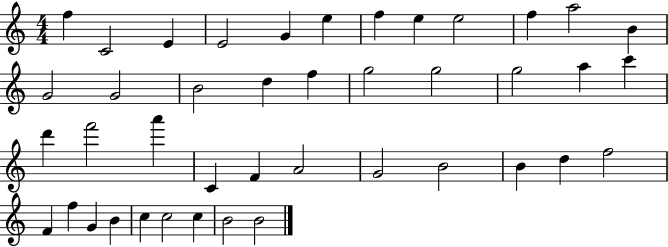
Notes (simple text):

F5/q C4/h E4/q E4/h G4/q E5/q F5/q E5/q E5/h F5/q A5/h B4/q G4/h G4/h B4/h D5/q F5/q G5/h G5/h G5/h A5/q C6/q D6/q F6/h A6/q C4/q F4/q A4/h G4/h B4/h B4/q D5/q F5/h F4/q F5/q G4/q B4/q C5/q C5/h C5/q B4/h B4/h